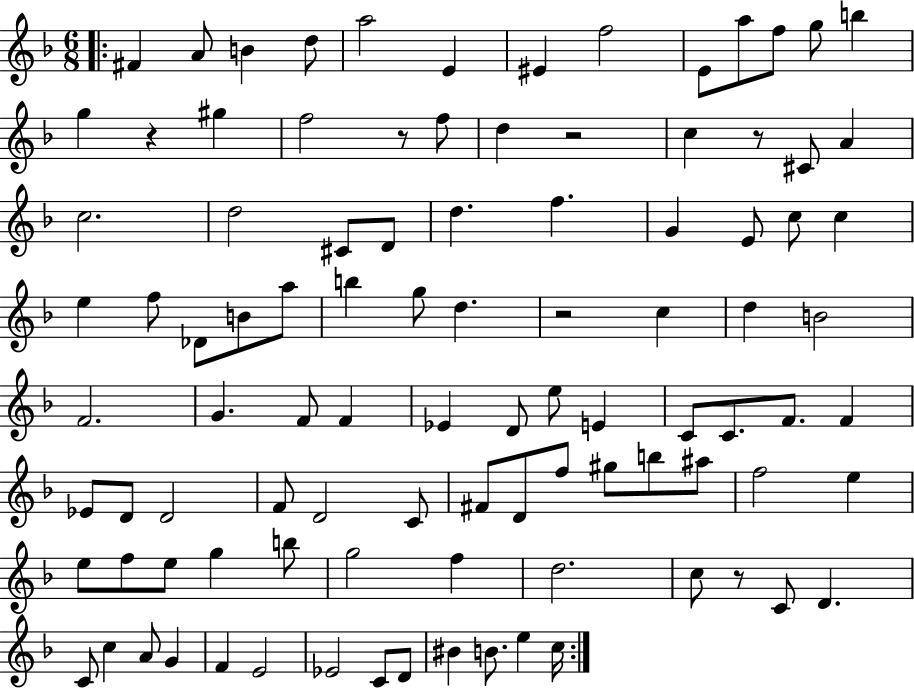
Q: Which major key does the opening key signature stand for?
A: F major